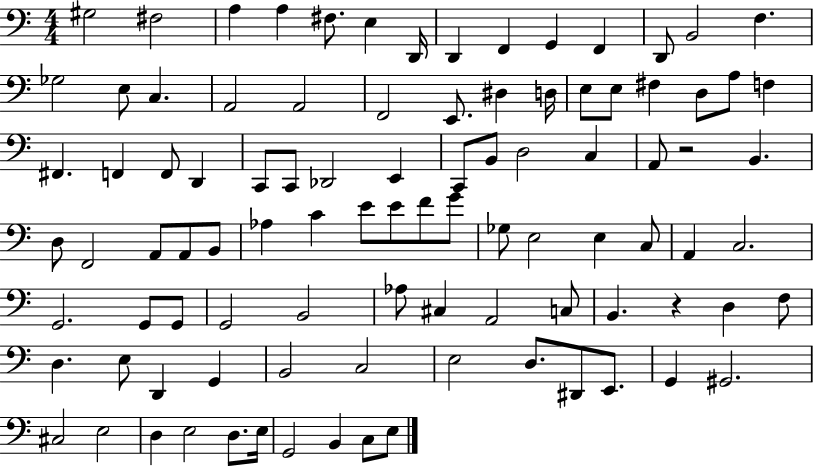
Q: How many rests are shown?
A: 2